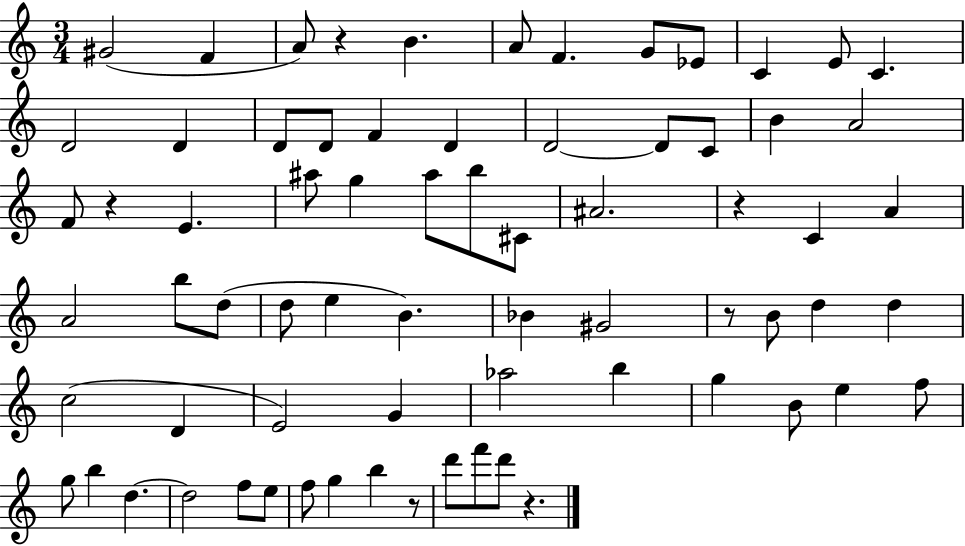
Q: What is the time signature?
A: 3/4